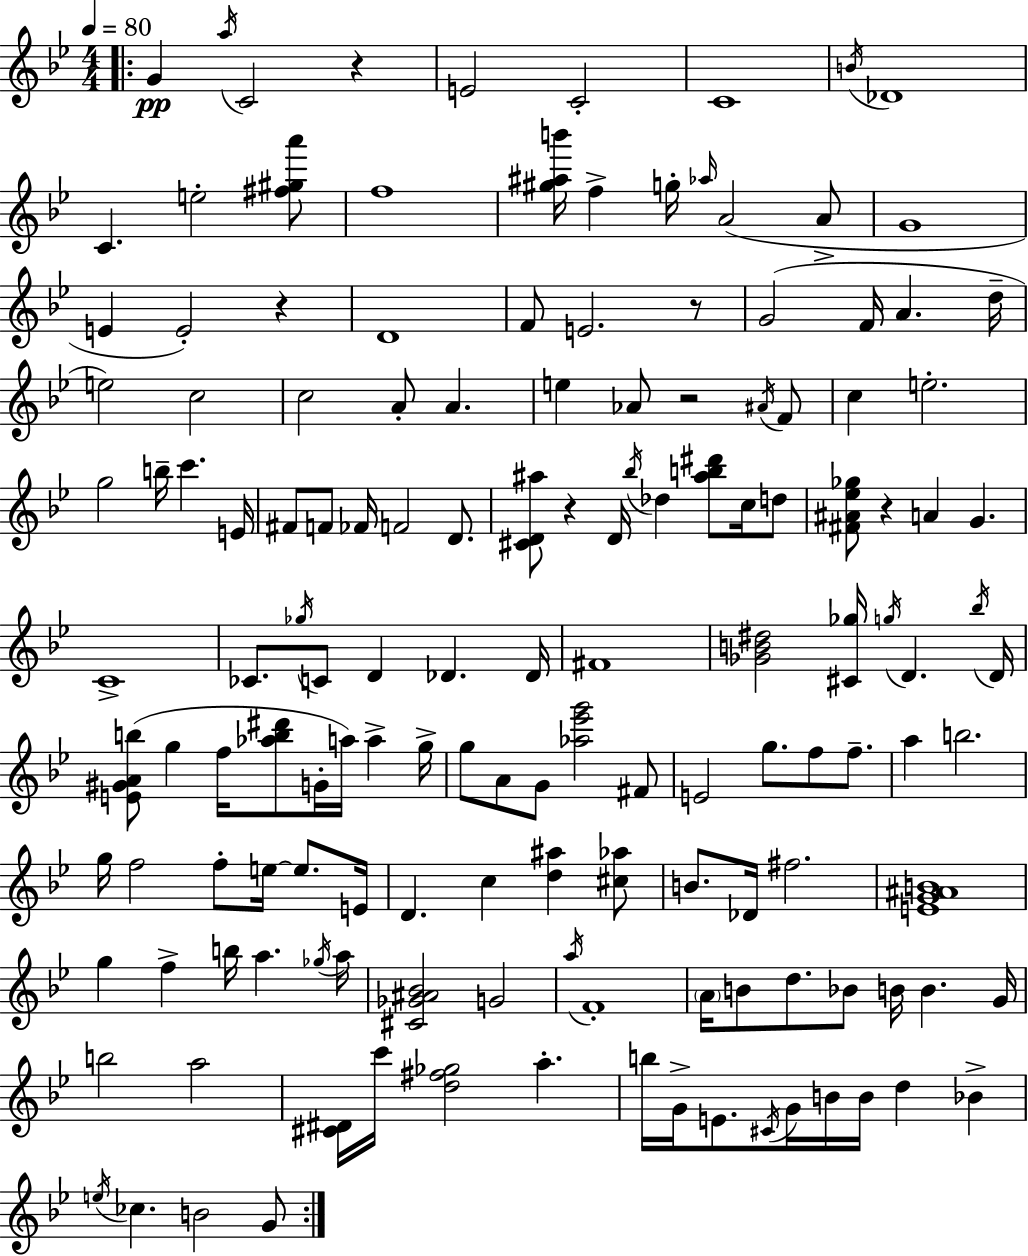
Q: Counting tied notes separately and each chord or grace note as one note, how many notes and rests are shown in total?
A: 147